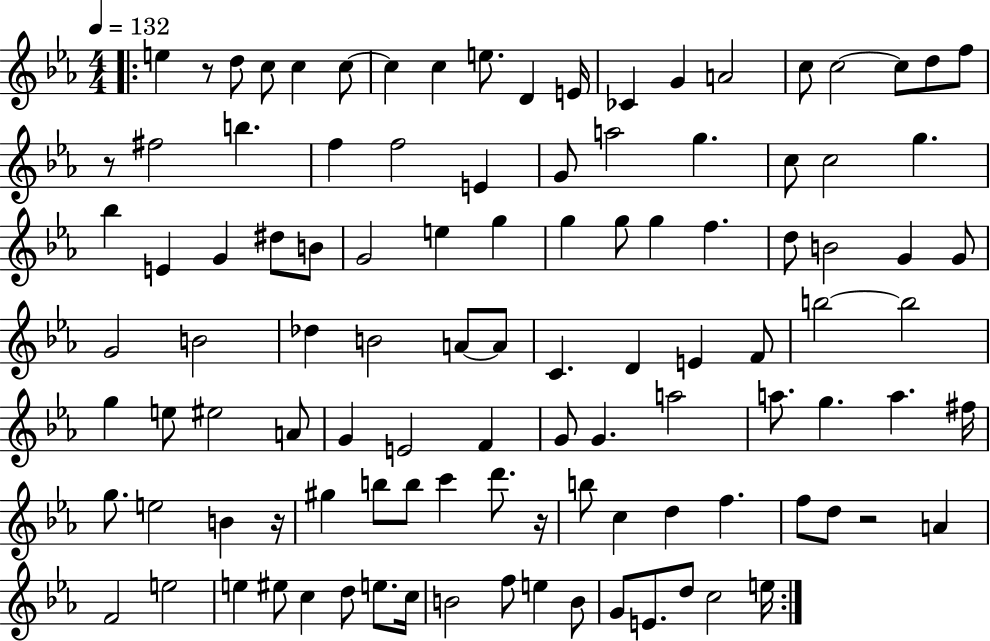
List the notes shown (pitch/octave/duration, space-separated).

E5/q R/e D5/e C5/e C5/q C5/e C5/q C5/q E5/e. D4/q E4/s Cb4/q G4/q A4/h C5/e C5/h C5/e D5/e F5/e R/e F#5/h B5/q. F5/q F5/h E4/q G4/e A5/h G5/q. C5/e C5/h G5/q. Bb5/q E4/q G4/q D#5/e B4/e G4/h E5/q G5/q G5/q G5/e G5/q F5/q. D5/e B4/h G4/q G4/e G4/h B4/h Db5/q B4/h A4/e A4/e C4/q. D4/q E4/q F4/e B5/h B5/h G5/q E5/e E#5/h A4/e G4/q E4/h F4/q G4/e G4/q. A5/h A5/e. G5/q. A5/q. F#5/s G5/e. E5/h B4/q R/s G#5/q B5/e B5/e C6/q D6/e. R/s B5/e C5/q D5/q F5/q. F5/e D5/e R/h A4/q F4/h E5/h E5/q E#5/e C5/q D5/e E5/e. C5/s B4/h F5/e E5/q B4/e G4/e E4/e. D5/e C5/h E5/s